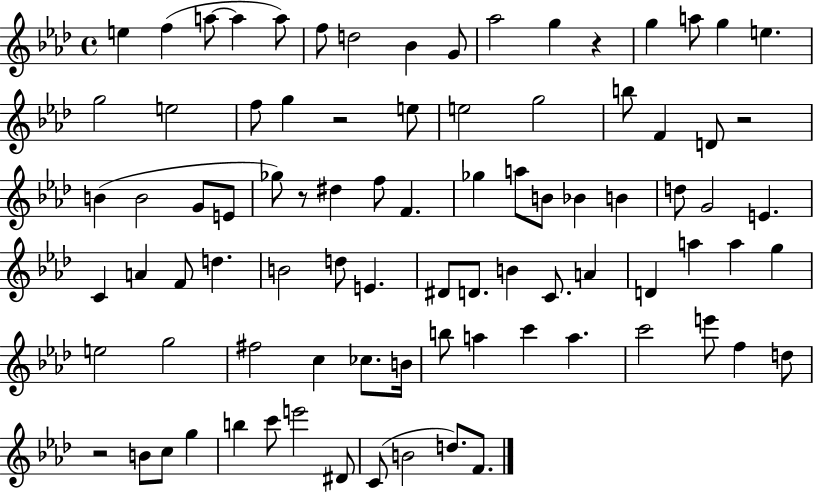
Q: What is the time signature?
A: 4/4